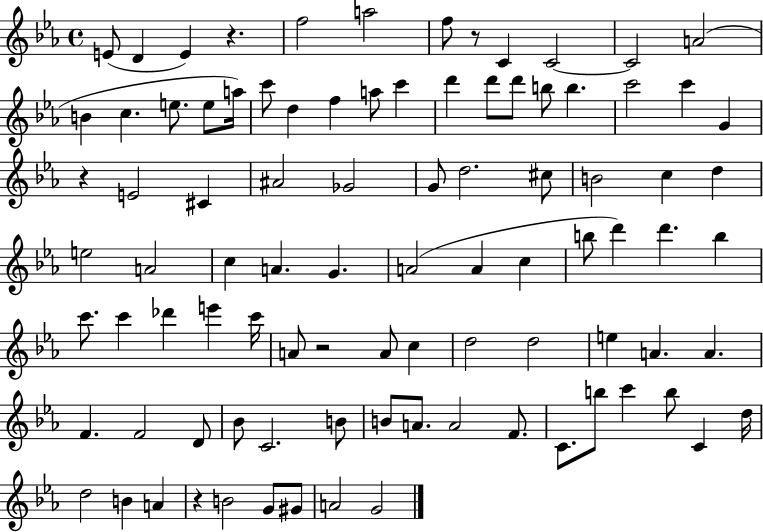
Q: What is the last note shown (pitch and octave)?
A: G4